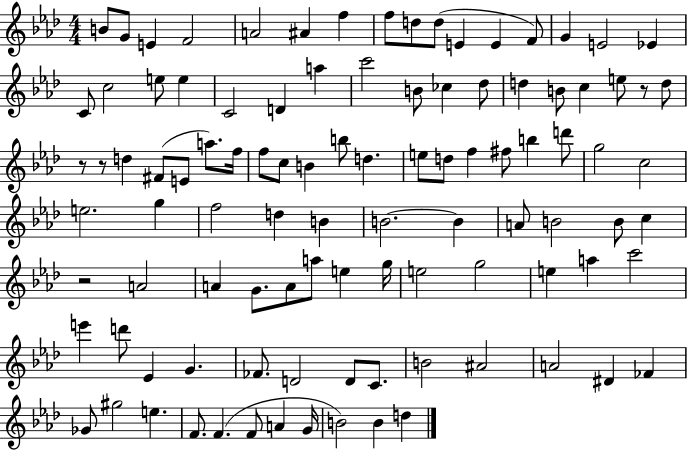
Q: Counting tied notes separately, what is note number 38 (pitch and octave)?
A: F5